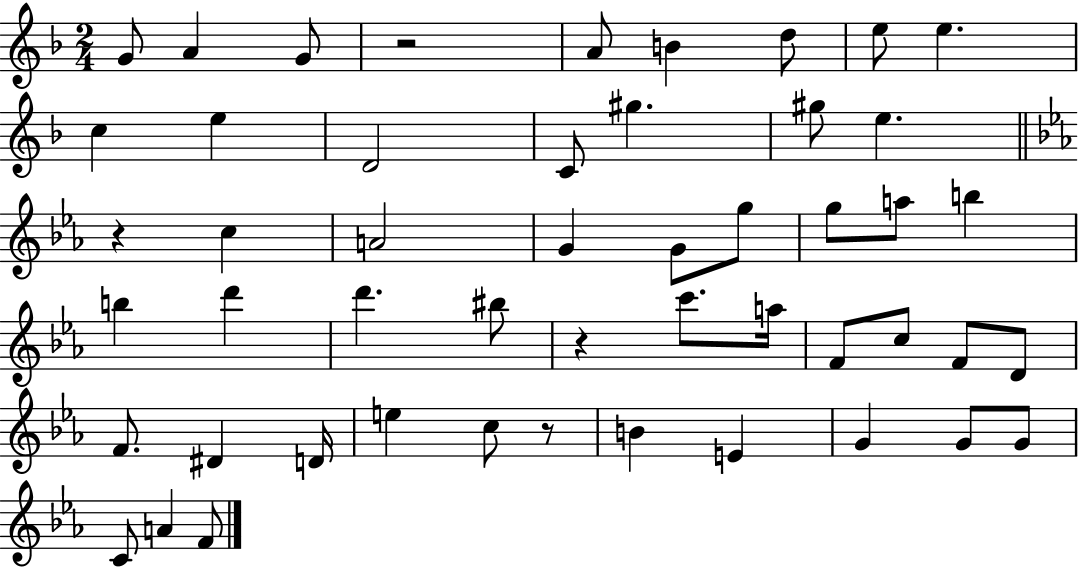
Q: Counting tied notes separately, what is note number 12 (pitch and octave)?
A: C4